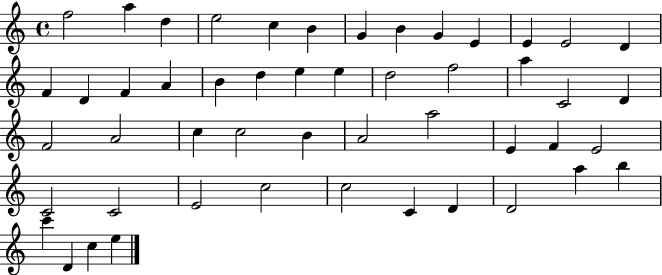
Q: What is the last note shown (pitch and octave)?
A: E5